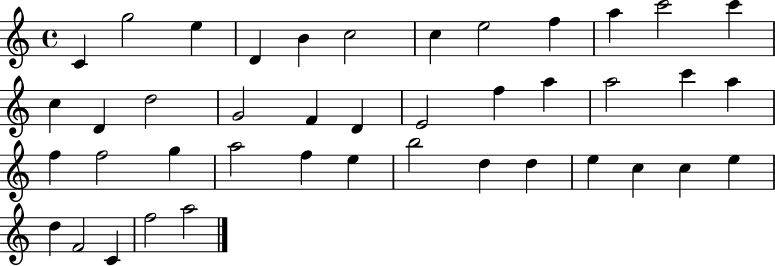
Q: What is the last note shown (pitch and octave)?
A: A5